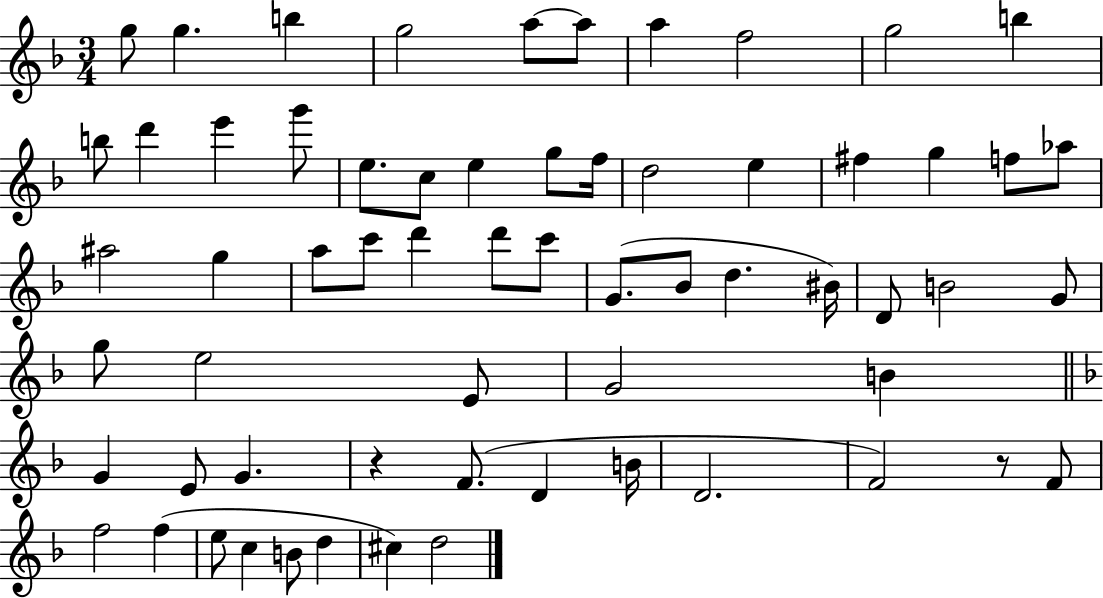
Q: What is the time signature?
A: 3/4